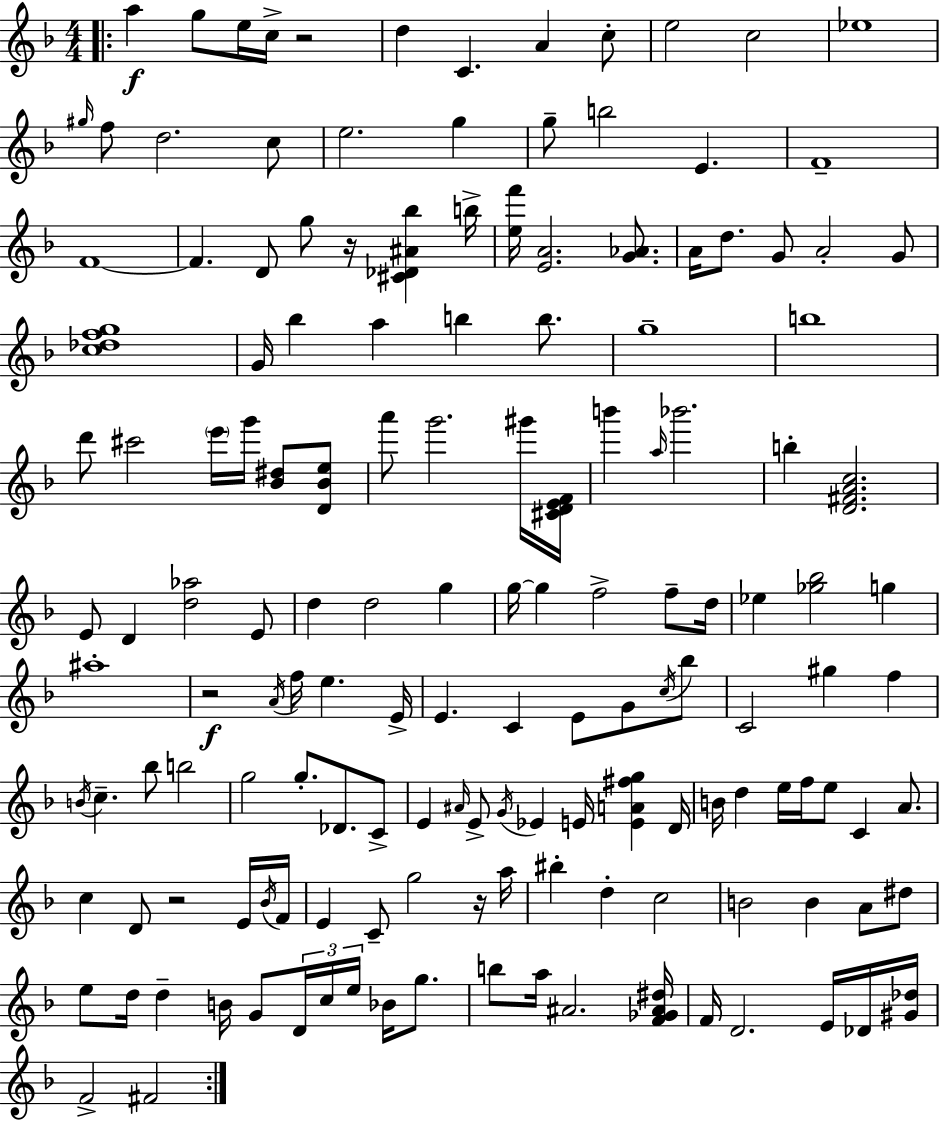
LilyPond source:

{
  \clef treble
  \numericTimeSignature
  \time 4/4
  \key f \major
  \repeat volta 2 { \bar ".|:" a''4\f g''8 e''16 c''16-> r2 | d''4 c'4. a'4 c''8-. | e''2 c''2 | ees''1 | \break \grace { gis''16 } f''8 d''2. c''8 | e''2. g''4 | g''8-- b''2 e'4. | f'1-- | \break f'1~ | f'4. d'8 g''8 r16 <cis' des' ais' bes''>4 b''16-> | <e'' f'''>16 <e' a'>2. <g' aes'>8. | a'16 d''8. g'8 a'2-. g'8 | \break <c'' des'' f'' g''>1 | g'16 bes''4 a''4 b''4 b''8. | g''1-- | b''1 | \break d'''8 cis'''2 \parenthesize e'''16 g'''16 <bes' dis''>8 <d' bes' e''>8 | a'''8 g'''2. gis'''16 <cis' d' e' f'>16 | b'''4 \grace { a''16 } bes'''2. | b''4-. <d' fis' a' c''>2. | \break e'8 d'4 <d'' aes''>2 e'8 | d''4 d''2 g''4 | g''16~ g''4 f''2-> f''8-- d''16 | ees''4 <ges'' bes''>2 g''4 | \break ais''1-. | r2\f \acciaccatura { a'16 } f''16 e''4. e'16-> | e'4. c'4 e'8 g'8 \acciaccatura { c''16 } bes''8 | c'2 gis''4 f''4 | \break \acciaccatura { b'16 } c''4.-- bes''8 b''2 | g''2 g''8.-. des'8. c'8-> | e'4 \grace { ais'16 } e'8-> \acciaccatura { g'16 } ees'4 e'16 <e' a' fis'' g''>4 d'16 | b'16 d''4 e''16 f''16 e''8 c'4 a'8. | \break c''4 d'8 r2 e'16 \acciaccatura { bes'16 } f'16 | e'4 c'8-- g''2 r16 a''16 | bis''4-. d''4-. c''2 | b'2 b'4 a'8 dis''8 | \break e''8 d''16 d''4-- b'16 g'8 \tuplet 3/2 { d'16 c''16 e''16 } bes'16 g''8. | b''8 a''16 ais'2. <f' ges' ais' dis''>16 | f'16 d'2. e'16 des'16 <gis' des''>16 | f'2-> fis'2 | \break }
}